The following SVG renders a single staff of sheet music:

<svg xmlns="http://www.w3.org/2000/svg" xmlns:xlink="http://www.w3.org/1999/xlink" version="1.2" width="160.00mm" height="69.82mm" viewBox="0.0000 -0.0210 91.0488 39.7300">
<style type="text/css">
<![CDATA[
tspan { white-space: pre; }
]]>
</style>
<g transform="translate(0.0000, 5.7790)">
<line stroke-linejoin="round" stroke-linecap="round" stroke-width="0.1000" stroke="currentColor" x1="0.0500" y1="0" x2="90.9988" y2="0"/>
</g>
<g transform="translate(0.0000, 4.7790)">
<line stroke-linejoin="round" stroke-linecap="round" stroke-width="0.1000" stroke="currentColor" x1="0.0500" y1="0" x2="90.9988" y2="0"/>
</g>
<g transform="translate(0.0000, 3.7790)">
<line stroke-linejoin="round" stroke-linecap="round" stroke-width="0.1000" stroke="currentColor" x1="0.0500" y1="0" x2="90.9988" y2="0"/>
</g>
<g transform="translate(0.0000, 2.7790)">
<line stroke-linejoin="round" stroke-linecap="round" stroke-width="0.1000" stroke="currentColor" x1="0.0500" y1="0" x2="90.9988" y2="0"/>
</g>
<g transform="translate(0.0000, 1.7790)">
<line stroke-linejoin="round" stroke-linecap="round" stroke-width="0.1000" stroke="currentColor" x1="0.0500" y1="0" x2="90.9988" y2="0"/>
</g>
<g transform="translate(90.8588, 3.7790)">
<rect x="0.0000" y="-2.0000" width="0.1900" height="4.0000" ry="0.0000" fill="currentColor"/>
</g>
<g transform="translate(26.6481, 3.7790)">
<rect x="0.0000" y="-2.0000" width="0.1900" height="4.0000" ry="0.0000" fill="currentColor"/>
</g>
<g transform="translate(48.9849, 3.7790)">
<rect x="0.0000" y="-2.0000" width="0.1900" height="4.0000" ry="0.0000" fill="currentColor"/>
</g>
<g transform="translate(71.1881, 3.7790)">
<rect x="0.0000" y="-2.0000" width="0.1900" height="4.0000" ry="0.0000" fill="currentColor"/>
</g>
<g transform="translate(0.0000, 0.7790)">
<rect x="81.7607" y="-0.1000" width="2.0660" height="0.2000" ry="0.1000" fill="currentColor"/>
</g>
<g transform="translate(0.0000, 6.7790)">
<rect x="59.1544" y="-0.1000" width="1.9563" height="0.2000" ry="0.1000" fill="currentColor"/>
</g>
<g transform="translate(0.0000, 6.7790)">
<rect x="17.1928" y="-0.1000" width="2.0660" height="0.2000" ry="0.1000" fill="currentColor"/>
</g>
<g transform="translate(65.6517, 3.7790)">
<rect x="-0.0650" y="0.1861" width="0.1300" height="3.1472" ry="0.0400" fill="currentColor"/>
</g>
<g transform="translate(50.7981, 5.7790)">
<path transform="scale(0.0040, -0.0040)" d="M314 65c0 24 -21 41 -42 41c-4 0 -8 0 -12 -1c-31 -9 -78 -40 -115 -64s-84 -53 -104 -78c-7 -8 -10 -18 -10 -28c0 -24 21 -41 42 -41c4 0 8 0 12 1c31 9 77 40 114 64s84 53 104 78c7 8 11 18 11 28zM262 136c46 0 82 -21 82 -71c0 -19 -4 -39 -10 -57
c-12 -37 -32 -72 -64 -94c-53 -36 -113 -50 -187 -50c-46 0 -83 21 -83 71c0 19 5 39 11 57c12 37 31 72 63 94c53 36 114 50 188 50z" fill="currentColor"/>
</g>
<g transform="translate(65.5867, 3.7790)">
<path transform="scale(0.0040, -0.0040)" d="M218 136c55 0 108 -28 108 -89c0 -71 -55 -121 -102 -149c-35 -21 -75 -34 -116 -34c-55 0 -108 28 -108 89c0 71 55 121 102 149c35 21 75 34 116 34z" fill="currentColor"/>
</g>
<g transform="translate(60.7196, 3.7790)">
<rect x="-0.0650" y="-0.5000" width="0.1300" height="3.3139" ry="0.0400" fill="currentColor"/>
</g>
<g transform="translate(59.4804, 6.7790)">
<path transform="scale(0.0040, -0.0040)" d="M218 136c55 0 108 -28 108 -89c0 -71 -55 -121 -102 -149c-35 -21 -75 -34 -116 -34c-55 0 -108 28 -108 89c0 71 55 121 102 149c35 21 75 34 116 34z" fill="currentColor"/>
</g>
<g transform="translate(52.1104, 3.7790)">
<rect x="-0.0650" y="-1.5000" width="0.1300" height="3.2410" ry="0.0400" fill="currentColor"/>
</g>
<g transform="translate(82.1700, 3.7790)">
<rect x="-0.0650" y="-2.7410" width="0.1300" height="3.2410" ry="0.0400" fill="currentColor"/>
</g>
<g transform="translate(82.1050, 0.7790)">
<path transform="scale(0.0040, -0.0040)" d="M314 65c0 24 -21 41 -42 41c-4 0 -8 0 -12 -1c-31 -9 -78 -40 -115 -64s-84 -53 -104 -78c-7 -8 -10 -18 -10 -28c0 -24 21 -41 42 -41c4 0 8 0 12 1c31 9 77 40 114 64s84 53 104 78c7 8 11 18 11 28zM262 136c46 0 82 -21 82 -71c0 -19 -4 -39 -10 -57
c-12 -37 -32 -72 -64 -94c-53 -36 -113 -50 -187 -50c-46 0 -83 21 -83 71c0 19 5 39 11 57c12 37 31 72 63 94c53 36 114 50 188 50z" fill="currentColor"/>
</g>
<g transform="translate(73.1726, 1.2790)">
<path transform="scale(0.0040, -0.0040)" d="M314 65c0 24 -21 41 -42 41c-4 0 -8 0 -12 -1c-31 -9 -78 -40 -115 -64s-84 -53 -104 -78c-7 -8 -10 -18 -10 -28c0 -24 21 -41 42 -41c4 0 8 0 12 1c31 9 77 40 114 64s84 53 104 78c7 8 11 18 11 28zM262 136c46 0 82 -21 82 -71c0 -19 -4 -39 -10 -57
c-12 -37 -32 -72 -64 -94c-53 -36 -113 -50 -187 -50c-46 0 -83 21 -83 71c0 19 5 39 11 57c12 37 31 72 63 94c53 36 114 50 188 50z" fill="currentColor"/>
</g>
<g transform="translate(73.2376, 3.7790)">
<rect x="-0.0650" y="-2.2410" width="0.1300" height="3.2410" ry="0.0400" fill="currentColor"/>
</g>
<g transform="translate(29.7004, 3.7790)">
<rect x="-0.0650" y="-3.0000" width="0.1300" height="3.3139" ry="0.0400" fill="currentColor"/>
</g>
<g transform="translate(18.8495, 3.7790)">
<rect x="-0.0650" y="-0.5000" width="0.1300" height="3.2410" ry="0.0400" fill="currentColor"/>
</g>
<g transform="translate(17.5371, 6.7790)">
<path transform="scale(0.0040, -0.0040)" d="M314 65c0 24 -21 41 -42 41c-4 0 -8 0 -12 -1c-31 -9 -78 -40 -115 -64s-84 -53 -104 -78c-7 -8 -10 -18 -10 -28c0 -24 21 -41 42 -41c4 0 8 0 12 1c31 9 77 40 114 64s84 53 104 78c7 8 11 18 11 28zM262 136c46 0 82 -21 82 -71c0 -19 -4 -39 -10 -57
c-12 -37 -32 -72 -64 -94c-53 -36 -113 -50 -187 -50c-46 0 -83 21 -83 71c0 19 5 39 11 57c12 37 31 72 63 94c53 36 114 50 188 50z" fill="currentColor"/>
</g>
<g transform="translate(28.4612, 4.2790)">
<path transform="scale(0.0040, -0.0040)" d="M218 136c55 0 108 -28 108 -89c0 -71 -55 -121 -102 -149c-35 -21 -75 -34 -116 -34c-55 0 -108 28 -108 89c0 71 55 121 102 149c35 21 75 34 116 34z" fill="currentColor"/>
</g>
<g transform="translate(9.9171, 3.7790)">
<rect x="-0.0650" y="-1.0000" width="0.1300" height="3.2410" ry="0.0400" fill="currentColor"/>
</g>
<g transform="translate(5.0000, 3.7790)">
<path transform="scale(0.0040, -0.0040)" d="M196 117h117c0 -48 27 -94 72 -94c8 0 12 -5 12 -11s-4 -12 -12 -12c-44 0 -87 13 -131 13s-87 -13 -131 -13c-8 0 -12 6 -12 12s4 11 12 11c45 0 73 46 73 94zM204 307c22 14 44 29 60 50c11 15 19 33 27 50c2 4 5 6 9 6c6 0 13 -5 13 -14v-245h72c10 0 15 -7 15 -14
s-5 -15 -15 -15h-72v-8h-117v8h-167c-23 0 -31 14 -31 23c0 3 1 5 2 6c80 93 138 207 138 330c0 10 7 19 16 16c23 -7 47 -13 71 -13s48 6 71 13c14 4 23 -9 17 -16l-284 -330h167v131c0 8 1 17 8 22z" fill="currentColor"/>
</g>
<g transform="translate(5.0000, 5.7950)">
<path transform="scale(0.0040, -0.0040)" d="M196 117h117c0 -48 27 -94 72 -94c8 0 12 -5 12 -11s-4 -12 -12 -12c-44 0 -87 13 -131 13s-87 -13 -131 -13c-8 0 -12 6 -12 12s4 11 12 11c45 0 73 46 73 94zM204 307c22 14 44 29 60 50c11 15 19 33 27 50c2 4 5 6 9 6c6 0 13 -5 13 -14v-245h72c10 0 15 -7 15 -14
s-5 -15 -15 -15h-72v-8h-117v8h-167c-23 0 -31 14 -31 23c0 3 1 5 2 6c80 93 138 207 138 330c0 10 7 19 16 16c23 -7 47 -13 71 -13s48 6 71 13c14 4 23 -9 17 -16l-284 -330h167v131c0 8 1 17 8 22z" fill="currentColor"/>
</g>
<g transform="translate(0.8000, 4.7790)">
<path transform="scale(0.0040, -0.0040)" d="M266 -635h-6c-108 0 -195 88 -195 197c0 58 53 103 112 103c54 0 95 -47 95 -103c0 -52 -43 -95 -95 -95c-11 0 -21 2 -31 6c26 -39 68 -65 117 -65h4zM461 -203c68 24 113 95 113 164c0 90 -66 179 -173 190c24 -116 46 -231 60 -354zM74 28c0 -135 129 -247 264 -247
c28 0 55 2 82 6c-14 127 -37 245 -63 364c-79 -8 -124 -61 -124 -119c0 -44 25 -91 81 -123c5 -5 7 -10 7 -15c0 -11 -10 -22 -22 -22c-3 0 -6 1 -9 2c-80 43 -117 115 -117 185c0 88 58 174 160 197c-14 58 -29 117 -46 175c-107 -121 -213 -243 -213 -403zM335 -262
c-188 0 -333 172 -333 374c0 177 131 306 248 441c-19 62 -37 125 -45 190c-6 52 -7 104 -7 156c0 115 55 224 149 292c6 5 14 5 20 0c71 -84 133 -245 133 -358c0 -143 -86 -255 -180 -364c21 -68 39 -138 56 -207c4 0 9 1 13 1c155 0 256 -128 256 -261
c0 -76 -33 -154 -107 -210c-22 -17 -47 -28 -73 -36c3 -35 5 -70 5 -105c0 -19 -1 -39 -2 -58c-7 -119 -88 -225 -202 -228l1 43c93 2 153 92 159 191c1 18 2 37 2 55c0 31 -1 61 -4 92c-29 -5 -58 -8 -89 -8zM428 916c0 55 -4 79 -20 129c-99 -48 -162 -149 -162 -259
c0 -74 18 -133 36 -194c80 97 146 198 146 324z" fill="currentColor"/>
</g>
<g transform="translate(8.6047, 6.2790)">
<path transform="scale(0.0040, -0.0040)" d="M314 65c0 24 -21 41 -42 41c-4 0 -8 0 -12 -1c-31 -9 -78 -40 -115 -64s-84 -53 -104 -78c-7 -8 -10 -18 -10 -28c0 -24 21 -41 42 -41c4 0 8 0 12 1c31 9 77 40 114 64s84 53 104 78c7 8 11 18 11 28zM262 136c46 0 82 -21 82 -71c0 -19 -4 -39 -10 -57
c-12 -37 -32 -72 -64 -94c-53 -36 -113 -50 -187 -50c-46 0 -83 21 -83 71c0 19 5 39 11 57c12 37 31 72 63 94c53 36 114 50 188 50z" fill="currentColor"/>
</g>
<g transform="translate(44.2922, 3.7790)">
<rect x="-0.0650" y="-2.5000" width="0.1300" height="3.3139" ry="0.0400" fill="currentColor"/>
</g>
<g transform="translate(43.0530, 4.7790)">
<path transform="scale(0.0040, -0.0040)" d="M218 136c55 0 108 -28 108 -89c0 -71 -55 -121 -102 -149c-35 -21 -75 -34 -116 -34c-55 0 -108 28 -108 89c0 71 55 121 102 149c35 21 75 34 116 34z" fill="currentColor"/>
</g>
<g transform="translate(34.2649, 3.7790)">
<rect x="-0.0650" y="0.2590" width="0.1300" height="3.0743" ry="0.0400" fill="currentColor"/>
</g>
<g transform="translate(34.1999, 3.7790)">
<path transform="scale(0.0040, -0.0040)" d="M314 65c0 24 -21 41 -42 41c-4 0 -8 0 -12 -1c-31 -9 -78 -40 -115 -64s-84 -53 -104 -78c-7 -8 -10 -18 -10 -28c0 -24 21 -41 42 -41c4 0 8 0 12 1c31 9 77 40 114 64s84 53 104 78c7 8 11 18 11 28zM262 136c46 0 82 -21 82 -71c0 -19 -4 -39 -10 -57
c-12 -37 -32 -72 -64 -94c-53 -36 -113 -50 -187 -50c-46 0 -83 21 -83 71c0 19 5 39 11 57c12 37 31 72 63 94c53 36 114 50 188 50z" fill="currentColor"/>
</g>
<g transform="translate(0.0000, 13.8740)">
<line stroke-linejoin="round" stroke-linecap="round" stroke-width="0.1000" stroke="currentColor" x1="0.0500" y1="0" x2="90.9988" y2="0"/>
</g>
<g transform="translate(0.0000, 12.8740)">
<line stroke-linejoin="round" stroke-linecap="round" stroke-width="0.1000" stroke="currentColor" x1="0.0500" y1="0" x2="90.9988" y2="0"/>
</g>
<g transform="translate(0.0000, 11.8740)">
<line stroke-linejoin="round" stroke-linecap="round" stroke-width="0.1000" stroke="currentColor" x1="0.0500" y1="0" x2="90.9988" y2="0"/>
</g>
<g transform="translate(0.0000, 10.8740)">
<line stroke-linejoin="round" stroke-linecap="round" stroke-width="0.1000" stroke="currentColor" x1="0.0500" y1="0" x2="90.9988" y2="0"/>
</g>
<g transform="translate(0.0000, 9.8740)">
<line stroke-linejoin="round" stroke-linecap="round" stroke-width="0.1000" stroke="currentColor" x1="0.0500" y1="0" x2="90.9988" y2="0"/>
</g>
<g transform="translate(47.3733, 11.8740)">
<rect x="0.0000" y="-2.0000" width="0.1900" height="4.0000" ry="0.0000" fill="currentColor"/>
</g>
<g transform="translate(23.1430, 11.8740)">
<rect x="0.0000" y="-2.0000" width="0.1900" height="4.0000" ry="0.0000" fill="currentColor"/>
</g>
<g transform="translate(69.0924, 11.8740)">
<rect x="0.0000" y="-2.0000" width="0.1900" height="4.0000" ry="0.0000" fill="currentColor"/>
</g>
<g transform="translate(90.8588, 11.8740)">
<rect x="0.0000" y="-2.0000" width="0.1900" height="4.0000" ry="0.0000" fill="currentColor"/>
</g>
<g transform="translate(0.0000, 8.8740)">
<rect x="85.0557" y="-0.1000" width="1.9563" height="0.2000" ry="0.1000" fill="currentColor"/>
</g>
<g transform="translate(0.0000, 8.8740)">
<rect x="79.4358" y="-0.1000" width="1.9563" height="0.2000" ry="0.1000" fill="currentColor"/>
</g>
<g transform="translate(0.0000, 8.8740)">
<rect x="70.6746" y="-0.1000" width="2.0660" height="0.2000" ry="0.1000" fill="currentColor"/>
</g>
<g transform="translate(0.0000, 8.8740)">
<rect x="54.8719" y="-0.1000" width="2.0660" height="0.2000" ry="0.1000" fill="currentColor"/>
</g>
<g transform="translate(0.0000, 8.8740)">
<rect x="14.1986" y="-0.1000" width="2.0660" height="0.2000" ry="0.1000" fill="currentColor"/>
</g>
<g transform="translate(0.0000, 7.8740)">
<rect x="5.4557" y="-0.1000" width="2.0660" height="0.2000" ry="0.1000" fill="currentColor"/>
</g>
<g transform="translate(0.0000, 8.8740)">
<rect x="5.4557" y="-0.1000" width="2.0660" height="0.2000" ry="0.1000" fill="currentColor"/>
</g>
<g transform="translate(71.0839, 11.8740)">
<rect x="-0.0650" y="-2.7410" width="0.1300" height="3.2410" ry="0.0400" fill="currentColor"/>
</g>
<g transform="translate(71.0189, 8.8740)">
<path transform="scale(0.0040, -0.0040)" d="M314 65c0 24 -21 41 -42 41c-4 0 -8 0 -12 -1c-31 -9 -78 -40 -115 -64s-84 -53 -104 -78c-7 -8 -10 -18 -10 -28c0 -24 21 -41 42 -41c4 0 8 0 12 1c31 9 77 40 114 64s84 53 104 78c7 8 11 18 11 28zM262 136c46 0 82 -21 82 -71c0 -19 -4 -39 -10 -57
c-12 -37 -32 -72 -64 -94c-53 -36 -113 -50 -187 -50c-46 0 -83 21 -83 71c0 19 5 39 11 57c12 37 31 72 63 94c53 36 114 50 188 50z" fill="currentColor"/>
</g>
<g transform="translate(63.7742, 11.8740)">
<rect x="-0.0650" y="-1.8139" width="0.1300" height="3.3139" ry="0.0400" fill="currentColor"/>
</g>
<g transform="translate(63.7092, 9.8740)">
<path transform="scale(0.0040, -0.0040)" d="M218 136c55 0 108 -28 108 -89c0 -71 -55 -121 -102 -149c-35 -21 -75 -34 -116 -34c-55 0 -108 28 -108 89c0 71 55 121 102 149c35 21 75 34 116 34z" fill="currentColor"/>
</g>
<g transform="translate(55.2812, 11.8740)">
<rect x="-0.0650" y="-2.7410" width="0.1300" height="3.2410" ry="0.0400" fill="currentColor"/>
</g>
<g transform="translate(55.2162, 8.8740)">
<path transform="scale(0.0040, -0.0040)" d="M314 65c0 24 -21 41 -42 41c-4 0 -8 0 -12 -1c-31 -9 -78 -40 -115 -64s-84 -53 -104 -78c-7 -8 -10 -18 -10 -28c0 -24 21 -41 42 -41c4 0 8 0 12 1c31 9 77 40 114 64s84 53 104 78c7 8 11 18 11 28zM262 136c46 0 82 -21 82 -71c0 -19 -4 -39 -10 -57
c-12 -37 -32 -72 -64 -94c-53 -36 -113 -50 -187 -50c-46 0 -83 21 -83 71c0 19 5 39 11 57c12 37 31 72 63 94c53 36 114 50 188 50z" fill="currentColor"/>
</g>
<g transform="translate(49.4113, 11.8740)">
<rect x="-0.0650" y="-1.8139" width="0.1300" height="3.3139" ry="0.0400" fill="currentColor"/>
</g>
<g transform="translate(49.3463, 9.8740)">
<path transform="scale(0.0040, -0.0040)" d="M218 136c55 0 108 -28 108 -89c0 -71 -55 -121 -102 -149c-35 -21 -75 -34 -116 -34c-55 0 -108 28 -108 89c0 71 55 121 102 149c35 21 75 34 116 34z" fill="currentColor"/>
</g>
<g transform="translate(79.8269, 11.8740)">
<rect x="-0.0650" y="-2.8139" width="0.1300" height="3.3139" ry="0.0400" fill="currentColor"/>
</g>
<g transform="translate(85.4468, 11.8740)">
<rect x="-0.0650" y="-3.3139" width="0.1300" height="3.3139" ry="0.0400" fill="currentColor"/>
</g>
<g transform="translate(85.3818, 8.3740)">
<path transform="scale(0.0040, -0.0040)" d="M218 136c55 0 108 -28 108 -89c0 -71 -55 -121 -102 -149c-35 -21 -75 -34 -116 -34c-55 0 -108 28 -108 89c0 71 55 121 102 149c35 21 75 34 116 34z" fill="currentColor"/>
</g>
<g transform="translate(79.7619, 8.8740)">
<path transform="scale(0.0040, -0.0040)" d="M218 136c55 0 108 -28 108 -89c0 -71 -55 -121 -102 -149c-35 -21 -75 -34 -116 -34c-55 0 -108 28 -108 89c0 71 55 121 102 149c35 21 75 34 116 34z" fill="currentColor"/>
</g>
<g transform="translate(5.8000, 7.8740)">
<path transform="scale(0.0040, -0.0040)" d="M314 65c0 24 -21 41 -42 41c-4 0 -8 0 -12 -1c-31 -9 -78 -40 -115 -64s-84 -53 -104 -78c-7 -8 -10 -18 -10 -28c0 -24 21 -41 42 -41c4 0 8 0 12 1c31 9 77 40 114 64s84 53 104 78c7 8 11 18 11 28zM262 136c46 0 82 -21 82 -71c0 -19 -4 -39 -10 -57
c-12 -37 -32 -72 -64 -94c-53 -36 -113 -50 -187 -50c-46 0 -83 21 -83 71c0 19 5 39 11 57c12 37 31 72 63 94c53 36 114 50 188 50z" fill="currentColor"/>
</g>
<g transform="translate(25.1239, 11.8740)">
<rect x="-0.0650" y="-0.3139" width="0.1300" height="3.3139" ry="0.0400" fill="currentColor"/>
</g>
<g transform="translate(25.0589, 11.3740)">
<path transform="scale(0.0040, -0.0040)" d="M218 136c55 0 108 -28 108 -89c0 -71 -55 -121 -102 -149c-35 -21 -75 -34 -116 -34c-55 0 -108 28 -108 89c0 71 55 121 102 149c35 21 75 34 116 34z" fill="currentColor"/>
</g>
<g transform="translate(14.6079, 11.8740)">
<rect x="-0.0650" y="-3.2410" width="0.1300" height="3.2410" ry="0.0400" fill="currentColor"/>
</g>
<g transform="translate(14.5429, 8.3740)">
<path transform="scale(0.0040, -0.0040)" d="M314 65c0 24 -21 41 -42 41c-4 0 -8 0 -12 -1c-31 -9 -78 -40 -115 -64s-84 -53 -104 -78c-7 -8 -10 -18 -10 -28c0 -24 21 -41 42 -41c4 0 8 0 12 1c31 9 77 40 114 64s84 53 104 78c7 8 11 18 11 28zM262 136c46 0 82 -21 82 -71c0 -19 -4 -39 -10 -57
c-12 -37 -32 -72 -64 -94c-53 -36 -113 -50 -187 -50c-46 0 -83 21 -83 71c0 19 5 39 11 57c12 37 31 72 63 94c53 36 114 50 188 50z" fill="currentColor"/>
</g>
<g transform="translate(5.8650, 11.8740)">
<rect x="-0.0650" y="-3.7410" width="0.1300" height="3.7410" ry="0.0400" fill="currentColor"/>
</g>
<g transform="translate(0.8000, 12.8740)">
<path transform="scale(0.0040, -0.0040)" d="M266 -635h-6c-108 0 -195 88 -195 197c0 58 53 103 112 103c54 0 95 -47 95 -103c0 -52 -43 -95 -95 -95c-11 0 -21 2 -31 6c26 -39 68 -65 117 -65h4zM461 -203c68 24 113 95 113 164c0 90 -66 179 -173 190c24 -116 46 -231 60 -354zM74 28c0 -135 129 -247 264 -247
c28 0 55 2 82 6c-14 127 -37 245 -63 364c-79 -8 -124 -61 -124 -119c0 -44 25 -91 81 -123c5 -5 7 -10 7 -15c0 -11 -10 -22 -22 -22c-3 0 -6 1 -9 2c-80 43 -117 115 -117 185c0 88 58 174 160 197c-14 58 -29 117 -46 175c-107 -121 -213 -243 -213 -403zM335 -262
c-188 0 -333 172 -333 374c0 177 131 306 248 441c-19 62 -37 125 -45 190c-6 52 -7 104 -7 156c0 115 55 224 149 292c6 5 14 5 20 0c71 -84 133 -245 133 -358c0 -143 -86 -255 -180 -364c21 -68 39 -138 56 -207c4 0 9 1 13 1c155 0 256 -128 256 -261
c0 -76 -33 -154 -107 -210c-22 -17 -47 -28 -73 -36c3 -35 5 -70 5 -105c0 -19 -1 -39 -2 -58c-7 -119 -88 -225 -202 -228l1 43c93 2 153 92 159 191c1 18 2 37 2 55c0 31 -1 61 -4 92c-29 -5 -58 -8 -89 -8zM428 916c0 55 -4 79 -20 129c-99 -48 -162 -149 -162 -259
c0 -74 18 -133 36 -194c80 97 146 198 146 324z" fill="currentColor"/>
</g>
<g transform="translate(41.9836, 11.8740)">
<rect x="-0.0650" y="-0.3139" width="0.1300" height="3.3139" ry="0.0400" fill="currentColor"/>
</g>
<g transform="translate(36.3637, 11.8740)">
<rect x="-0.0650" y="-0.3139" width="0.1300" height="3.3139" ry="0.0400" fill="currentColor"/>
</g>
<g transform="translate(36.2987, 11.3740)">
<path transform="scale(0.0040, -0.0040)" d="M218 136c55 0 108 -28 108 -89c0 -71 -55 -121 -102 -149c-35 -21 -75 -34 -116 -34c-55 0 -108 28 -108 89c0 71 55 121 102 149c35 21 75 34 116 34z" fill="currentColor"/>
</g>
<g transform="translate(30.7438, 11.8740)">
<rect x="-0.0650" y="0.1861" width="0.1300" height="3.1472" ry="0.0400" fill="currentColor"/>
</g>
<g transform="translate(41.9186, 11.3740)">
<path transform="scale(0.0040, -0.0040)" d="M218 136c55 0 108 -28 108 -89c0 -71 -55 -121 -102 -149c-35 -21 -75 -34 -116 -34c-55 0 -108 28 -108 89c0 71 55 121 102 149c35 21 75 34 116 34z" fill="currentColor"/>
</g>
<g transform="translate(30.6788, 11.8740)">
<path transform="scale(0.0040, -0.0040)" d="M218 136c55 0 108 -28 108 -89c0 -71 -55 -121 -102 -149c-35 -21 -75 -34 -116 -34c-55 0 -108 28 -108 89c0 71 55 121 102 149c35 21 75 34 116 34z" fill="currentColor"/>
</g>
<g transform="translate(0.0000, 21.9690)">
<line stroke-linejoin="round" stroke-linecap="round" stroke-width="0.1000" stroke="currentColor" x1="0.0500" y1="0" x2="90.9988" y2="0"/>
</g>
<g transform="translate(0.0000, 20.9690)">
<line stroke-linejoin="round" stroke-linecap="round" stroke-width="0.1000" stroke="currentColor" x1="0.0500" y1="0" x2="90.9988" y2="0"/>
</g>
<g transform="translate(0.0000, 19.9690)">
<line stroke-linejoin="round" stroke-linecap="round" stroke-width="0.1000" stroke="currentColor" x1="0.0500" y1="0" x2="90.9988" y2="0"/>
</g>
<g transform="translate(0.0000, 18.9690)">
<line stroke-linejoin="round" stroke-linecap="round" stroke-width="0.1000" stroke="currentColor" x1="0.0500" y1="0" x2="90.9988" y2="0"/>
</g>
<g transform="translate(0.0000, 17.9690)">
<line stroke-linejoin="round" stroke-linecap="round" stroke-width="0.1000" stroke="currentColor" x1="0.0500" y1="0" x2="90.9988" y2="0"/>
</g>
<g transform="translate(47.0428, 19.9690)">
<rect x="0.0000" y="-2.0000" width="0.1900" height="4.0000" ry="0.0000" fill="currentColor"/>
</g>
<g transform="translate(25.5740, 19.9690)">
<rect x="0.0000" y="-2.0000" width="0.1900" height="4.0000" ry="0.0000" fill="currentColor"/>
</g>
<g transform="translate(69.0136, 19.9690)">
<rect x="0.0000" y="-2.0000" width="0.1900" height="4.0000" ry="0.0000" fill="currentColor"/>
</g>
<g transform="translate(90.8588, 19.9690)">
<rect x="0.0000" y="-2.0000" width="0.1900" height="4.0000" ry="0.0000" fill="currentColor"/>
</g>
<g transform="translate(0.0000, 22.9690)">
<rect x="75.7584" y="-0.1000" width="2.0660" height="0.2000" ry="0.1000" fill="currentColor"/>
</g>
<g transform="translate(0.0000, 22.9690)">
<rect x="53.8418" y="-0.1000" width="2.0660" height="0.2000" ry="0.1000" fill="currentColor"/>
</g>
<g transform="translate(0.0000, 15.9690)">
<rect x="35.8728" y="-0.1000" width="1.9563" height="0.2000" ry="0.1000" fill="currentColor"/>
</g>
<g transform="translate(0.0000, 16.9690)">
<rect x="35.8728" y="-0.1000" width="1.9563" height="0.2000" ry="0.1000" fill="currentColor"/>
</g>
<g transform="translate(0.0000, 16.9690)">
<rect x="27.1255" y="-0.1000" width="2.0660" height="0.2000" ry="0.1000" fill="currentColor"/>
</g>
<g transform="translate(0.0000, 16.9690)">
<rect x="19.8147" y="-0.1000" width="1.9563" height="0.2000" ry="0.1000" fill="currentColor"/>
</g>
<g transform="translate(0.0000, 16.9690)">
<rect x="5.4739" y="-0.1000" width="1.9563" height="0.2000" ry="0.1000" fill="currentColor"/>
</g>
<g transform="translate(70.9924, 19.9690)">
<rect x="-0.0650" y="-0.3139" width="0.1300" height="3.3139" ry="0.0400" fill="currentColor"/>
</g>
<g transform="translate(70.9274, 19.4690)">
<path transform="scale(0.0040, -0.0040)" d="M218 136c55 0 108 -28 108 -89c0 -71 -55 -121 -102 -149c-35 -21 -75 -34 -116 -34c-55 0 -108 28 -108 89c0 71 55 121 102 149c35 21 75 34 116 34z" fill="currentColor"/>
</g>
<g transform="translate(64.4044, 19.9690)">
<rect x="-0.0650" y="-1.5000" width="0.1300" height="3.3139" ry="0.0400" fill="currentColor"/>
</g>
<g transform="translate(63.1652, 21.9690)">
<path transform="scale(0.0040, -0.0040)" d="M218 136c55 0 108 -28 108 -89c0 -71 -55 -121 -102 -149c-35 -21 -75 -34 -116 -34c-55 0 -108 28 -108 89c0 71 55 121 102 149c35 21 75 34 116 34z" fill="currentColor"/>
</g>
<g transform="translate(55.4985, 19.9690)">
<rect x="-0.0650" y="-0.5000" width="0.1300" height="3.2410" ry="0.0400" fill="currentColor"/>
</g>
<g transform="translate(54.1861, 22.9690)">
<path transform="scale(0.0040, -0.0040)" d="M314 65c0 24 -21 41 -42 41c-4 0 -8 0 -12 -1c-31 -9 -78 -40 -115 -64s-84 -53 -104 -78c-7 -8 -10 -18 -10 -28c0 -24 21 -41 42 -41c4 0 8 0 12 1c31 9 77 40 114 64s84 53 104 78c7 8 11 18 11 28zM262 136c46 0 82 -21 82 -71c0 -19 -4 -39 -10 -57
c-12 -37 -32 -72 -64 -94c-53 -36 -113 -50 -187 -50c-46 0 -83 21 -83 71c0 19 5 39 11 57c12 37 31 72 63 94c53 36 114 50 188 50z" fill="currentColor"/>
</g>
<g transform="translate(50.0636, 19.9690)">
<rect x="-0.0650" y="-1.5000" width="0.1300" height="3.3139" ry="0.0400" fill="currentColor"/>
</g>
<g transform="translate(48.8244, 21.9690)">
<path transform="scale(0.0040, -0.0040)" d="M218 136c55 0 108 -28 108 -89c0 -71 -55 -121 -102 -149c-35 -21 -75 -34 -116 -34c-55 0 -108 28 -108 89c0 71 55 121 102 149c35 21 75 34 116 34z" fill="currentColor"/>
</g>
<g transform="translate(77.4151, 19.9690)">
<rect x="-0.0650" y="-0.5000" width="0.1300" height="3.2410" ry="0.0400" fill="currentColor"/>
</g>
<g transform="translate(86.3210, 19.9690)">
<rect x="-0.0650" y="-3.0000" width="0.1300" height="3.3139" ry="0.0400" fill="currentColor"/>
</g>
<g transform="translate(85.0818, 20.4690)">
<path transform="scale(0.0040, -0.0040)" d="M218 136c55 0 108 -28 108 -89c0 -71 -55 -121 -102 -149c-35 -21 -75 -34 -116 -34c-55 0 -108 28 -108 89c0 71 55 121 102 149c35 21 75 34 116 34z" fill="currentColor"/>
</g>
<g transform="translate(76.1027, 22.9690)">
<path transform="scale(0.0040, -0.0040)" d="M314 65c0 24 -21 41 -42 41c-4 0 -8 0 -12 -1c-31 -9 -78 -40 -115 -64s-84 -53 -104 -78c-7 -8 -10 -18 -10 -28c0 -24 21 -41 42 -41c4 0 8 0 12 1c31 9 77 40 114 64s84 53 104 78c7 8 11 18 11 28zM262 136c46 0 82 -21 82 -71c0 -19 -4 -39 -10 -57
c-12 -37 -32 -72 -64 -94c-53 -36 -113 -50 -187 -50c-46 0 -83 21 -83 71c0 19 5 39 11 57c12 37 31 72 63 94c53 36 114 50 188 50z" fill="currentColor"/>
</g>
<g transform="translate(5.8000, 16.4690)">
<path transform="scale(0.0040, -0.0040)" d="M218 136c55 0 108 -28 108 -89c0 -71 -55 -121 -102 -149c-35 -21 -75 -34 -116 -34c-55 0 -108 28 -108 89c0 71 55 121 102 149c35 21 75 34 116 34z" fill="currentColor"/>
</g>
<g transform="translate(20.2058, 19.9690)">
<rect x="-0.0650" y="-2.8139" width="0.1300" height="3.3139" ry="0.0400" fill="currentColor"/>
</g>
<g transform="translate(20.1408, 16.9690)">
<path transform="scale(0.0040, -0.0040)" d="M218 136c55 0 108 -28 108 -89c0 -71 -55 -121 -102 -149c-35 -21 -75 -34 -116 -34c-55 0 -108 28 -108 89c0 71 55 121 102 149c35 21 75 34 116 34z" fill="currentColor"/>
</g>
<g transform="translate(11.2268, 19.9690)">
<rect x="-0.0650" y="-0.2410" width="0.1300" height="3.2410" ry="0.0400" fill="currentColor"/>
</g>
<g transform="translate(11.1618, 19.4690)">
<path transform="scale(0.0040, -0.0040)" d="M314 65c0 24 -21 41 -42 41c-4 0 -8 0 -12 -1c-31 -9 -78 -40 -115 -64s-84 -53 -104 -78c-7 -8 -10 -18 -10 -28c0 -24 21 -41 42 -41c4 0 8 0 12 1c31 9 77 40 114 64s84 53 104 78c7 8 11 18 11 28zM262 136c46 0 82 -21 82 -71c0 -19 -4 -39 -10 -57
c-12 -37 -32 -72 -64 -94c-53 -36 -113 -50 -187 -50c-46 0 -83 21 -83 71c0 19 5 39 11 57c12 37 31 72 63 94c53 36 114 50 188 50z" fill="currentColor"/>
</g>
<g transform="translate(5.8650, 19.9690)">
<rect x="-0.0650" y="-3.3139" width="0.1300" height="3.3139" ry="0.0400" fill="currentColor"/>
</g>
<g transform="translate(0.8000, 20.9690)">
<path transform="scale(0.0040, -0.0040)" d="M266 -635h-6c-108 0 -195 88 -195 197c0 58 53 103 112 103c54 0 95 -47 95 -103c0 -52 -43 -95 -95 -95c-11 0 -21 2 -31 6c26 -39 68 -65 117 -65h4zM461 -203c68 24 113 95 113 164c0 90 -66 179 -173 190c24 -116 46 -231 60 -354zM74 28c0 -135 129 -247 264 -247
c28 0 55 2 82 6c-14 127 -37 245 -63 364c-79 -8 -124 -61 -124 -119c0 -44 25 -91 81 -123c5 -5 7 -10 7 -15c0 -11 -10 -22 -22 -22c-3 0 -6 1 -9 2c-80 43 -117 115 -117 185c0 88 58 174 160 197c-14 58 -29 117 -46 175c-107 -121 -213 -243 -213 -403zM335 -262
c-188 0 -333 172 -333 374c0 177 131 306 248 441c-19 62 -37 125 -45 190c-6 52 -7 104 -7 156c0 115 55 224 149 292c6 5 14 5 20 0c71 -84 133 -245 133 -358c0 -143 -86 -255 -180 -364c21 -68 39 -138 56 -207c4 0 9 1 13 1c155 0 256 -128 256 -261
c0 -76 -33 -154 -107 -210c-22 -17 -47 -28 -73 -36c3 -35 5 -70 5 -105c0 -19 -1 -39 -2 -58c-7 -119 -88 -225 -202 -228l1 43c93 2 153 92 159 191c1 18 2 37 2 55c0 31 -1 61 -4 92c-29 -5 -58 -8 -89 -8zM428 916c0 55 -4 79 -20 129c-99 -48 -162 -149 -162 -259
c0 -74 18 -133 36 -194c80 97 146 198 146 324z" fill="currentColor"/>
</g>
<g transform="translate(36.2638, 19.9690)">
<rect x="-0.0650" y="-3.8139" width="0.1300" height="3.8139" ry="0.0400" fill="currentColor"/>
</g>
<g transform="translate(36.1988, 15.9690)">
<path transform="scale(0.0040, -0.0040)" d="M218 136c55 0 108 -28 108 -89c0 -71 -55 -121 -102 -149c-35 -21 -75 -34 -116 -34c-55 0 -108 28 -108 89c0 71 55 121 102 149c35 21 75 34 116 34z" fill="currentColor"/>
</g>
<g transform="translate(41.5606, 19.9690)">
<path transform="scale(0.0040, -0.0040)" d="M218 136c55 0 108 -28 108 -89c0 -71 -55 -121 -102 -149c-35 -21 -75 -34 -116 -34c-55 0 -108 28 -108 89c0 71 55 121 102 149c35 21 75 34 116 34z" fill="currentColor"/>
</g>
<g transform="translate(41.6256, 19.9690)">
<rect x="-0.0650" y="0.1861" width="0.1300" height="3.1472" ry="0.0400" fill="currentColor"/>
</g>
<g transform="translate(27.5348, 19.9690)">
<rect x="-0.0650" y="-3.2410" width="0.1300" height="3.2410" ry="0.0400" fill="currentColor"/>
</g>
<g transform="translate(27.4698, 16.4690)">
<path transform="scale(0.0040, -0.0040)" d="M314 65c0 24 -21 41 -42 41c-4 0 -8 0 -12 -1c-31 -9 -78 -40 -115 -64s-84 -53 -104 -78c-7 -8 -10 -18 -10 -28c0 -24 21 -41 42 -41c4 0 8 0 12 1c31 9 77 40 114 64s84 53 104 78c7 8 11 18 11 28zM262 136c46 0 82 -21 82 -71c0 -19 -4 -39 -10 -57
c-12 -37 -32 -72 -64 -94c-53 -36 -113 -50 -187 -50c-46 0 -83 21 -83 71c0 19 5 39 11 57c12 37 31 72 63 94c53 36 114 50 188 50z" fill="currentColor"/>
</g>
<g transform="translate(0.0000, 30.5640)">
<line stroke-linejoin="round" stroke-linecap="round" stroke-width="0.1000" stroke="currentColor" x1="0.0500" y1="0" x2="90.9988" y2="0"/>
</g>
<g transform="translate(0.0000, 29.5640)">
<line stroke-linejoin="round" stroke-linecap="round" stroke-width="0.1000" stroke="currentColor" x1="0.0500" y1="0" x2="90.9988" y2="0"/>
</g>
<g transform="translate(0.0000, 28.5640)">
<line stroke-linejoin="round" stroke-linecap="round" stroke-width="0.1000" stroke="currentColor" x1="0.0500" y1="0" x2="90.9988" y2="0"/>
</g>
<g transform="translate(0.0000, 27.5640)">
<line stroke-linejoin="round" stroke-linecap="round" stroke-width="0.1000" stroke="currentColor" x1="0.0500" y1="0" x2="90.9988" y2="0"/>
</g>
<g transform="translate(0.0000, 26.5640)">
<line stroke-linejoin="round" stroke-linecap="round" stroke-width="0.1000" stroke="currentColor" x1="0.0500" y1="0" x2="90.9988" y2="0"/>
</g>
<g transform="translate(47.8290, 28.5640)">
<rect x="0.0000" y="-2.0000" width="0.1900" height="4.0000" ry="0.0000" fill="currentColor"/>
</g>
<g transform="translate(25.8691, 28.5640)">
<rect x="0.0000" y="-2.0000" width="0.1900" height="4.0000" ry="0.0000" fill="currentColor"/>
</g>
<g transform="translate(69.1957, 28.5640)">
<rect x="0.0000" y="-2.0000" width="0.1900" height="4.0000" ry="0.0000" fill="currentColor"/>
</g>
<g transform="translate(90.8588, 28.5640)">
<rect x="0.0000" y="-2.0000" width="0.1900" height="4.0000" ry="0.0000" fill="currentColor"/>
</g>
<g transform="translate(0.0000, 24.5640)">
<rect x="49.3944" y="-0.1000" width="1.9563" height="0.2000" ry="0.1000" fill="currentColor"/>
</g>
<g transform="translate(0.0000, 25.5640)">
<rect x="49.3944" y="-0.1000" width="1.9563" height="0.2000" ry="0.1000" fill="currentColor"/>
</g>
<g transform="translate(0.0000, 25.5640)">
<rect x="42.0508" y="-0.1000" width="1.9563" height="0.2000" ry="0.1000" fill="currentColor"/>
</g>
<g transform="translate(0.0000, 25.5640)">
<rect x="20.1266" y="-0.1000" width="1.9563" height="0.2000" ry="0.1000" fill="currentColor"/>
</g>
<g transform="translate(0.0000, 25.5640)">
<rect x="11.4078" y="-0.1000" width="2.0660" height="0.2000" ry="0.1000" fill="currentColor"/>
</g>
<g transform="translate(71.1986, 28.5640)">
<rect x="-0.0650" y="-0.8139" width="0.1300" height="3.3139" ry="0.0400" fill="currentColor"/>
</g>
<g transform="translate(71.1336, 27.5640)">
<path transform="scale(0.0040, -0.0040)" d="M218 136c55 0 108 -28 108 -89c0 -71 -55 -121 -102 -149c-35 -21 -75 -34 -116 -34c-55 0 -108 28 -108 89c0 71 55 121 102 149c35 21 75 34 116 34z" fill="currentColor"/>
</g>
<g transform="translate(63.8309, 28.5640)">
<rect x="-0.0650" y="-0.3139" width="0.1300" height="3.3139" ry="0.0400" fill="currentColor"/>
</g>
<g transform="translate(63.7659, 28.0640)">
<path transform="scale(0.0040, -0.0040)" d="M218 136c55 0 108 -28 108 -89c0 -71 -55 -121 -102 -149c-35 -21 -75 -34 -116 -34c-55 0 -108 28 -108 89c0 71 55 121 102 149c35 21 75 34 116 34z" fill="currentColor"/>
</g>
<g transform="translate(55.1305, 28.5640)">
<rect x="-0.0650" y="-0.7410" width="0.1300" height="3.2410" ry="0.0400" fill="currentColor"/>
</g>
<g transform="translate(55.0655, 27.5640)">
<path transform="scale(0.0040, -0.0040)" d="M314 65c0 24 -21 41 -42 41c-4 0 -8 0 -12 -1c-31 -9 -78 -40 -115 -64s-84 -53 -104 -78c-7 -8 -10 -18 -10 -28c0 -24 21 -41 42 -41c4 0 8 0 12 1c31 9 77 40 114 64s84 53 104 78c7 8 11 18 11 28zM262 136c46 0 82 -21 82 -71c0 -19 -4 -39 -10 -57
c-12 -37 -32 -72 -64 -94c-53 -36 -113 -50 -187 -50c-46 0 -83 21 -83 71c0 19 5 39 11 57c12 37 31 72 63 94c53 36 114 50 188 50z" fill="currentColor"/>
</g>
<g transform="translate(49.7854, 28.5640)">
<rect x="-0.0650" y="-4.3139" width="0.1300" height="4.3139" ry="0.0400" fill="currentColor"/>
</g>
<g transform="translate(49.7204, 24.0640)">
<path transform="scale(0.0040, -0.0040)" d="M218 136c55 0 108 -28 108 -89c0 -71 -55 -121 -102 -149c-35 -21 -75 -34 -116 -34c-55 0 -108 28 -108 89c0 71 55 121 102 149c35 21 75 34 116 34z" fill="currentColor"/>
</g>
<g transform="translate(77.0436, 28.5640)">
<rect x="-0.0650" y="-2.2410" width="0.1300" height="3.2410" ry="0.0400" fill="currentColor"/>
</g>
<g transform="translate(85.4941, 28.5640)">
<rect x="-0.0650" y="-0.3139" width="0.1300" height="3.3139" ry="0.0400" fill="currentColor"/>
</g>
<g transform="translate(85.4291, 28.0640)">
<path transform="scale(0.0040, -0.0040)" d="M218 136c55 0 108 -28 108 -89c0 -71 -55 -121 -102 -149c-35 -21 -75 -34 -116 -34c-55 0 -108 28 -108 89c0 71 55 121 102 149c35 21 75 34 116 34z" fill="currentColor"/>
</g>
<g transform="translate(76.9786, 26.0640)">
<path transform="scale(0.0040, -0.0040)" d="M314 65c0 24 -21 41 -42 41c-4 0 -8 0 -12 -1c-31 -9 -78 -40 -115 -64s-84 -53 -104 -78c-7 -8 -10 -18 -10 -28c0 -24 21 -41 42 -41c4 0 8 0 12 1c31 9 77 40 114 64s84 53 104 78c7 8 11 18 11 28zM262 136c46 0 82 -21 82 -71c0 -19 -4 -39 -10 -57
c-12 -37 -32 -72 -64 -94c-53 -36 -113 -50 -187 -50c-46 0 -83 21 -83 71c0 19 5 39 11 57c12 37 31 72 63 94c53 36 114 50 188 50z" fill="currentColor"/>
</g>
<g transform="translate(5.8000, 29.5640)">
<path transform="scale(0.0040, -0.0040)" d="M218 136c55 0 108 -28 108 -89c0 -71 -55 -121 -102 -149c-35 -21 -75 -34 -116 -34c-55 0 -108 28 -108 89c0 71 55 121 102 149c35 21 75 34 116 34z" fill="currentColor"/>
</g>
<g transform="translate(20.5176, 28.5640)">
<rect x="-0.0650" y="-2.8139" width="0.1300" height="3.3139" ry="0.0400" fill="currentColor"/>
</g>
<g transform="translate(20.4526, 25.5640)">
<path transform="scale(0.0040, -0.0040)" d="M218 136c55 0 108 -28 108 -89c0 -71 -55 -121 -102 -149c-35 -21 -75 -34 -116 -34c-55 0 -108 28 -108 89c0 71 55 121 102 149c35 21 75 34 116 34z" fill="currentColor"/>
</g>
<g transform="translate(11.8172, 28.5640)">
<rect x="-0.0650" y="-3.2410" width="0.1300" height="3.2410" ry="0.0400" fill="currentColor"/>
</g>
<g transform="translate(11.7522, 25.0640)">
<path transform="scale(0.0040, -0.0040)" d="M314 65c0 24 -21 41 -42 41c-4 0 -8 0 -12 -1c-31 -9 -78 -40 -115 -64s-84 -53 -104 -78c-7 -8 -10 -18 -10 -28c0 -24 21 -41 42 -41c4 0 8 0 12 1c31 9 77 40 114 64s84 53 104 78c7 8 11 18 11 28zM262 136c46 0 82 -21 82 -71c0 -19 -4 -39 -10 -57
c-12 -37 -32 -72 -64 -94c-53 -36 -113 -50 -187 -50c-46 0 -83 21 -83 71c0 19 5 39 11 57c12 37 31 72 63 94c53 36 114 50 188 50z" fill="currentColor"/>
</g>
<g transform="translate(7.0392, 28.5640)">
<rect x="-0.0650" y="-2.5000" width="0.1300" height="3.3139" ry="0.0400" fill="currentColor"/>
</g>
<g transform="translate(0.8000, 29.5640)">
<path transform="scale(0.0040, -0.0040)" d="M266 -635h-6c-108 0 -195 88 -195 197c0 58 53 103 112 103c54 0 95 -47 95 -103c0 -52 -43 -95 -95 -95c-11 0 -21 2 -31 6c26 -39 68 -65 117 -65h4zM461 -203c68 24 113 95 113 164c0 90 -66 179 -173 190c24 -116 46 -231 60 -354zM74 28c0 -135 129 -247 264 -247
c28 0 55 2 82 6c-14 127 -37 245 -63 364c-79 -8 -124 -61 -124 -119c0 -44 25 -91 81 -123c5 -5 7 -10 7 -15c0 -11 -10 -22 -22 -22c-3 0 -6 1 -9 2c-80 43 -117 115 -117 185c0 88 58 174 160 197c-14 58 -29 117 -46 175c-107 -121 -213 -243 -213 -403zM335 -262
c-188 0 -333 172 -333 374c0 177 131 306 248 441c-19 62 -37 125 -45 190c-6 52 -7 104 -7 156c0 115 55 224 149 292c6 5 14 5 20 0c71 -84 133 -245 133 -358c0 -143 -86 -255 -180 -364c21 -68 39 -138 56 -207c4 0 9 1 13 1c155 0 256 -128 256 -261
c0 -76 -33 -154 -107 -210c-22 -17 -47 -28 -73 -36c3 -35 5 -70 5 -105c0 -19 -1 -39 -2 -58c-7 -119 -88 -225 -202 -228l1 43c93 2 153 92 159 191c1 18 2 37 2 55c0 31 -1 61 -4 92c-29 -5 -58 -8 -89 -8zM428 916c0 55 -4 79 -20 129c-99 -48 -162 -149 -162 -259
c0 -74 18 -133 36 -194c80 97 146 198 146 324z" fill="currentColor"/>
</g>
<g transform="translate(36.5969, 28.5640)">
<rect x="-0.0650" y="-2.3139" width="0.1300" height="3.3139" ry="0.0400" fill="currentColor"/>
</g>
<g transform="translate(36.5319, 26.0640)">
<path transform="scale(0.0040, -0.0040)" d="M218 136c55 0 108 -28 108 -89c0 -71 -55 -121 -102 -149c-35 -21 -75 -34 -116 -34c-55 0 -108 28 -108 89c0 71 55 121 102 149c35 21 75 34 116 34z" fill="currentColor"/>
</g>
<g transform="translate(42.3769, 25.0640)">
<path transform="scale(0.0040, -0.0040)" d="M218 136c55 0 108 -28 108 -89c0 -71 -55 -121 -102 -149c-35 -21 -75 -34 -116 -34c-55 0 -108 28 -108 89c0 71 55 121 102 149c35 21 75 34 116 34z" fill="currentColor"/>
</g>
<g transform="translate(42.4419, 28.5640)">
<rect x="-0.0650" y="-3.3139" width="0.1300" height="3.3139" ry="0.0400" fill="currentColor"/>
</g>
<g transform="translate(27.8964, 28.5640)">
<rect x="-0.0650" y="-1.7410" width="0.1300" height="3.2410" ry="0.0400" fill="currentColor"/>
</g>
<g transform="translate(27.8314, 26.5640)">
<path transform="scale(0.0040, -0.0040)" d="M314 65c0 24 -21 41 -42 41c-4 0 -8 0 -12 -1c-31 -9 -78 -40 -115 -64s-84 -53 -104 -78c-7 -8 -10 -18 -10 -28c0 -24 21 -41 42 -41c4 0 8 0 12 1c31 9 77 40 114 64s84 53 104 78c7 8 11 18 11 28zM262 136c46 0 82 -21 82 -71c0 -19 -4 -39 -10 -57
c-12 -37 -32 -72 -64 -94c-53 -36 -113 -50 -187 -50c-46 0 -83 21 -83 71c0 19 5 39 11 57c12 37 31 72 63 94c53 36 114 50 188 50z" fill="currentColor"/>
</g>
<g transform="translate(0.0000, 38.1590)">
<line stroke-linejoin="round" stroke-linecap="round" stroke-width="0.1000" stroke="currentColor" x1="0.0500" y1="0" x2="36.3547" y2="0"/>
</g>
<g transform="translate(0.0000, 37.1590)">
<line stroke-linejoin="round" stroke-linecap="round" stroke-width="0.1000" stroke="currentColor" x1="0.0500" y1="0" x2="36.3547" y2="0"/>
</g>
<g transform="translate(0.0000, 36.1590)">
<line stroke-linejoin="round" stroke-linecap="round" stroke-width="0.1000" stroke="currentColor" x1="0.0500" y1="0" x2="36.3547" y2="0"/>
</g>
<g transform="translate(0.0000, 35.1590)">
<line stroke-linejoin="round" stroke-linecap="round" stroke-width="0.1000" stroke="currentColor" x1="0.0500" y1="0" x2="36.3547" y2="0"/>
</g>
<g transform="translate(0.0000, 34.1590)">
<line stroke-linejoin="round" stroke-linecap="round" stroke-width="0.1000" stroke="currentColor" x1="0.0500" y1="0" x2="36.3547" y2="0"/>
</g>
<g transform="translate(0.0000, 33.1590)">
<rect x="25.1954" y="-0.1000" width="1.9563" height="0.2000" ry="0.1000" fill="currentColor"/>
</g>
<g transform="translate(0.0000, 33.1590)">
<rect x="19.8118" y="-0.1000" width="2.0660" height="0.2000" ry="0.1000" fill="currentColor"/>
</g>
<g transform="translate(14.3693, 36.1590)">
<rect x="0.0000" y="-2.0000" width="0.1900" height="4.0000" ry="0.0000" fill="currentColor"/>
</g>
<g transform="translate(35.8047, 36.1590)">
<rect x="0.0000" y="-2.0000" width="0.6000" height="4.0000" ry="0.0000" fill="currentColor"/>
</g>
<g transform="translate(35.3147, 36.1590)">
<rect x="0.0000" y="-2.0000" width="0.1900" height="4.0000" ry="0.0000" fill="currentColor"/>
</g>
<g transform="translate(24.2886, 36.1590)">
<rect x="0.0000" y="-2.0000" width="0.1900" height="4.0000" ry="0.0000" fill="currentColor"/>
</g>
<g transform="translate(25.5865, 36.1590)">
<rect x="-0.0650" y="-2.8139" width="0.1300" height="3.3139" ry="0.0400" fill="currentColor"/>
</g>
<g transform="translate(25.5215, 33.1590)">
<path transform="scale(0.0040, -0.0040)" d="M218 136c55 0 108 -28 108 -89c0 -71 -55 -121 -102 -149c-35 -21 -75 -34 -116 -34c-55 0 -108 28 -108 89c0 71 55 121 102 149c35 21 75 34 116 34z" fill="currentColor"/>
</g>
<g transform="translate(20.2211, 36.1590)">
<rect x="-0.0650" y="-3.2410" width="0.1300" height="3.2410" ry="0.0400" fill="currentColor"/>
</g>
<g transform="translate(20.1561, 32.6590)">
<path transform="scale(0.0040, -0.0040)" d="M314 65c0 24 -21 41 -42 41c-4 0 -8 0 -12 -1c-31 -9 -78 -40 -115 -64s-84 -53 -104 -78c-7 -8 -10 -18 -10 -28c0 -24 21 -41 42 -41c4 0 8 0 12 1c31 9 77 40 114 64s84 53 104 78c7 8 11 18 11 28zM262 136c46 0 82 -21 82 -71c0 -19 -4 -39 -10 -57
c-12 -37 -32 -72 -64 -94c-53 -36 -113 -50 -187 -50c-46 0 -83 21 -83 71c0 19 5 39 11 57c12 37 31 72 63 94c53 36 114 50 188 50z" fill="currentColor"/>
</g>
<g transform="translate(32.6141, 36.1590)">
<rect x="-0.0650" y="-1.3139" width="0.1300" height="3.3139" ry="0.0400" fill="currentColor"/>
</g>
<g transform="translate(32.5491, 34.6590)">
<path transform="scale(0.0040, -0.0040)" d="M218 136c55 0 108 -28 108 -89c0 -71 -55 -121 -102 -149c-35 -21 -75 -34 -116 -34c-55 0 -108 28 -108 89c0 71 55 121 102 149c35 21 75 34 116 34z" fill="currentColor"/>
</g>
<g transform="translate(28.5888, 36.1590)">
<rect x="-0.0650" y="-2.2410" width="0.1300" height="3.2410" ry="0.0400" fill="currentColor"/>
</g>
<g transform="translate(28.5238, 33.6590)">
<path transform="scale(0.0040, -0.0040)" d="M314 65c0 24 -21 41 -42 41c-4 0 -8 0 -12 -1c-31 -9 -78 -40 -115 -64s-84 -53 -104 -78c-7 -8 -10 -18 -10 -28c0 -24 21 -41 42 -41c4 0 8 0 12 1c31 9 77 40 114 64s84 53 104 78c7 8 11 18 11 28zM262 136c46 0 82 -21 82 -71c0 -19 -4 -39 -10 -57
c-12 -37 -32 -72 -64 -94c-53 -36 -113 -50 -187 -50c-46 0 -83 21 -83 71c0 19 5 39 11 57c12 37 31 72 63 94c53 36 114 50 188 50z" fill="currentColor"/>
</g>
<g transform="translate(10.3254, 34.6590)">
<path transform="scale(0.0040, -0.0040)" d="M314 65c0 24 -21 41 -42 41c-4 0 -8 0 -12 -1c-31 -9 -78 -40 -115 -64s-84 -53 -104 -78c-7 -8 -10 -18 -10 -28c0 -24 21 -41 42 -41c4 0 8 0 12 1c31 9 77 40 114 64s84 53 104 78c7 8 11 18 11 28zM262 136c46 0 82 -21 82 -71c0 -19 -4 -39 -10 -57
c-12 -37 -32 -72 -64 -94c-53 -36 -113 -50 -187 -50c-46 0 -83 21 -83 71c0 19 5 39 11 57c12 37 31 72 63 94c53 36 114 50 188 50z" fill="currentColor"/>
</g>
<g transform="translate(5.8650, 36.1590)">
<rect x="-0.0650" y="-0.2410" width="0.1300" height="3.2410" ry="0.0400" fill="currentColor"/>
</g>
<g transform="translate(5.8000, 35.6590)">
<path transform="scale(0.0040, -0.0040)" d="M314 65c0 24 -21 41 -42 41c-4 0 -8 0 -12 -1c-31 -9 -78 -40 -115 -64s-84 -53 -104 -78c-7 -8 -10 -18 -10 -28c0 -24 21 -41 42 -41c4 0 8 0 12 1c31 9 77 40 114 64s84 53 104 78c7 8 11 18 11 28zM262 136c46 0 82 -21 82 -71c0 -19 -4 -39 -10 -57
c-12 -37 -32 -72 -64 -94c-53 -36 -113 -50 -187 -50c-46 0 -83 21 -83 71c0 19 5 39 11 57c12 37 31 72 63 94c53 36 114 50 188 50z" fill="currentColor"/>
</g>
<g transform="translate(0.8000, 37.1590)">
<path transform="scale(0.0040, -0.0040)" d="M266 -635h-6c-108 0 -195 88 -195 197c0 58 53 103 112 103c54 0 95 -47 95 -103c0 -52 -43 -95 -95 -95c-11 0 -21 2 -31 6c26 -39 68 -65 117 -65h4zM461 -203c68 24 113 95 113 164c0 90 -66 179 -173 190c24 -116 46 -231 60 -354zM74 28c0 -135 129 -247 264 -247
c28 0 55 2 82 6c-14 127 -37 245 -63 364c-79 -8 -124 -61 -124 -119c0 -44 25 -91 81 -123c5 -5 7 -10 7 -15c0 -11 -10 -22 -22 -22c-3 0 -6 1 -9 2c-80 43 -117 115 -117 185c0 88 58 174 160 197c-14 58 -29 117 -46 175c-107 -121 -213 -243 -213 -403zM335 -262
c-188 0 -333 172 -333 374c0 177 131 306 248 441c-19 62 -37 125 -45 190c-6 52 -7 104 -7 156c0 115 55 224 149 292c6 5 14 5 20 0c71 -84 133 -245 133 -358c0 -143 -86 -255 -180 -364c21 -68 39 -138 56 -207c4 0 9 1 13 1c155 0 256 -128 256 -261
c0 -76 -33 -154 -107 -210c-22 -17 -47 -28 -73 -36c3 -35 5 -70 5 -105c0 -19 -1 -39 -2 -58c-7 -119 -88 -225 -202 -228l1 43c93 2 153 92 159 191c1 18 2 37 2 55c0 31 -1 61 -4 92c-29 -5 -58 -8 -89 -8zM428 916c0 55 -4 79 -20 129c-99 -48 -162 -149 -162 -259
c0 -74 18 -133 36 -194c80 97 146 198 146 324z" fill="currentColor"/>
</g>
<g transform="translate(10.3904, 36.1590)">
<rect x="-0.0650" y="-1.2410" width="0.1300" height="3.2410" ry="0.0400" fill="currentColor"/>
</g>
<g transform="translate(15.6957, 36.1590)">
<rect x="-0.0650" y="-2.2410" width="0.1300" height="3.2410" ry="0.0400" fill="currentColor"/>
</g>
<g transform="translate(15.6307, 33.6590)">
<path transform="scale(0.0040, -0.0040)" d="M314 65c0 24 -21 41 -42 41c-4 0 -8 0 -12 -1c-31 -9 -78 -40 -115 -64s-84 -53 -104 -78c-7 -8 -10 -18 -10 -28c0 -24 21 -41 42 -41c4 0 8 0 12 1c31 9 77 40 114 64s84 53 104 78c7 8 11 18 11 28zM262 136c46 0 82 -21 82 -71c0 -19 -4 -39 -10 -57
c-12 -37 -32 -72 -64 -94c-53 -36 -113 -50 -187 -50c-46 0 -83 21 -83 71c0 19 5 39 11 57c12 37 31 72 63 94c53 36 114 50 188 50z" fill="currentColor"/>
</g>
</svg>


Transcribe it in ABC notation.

X:1
T:
M:4/4
L:1/8
K:C
D4 C4 | A2 B4 G2 | E4 C2 B2 | g4 a4 |
c'4 b4 | c2 B2 c2 c2 | f2 a4 f2 | a4 a2 b2 |
b2 c4 a2 | b4 c'2 B2 | E2 C4 E2 | c2 C4 A2 |
G2 b4 a2 | f4 g2 b2 | d'2 d4 c2 | d2 g4 c2 |
c4 e4 | g4 b4 | a2 g4 e2 |]